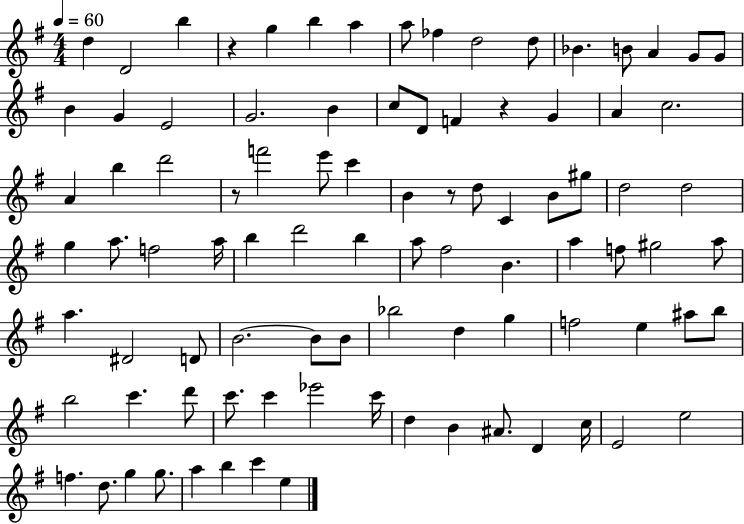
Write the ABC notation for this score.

X:1
T:
M:4/4
L:1/8
Q:1/4=60
K:G
d2 D4 b2 | z2 g2 b2 a2 | a _f2 d4 d | _B3 =B A2 G G |
B2 G2 E4 | G6 B2 | c D =F2 z2 G2 | A2 c6 |
A2 b2 d'4 | z =f'4 e' c'2 | B2 z d C2 B ^g | d4 d4 |
g2 a3/2 =f4 a/2 | b2 d'4 b2 | a f4 B3 | a2 =f ^g4 a |
a3 ^D4 =D | B6- B B | _b4 d2 g2 | =f4 e2 ^a b |
b4 c'3 d' | c'3/2 c'2 _e'4 c'/2 | d2 B2 ^A3/2 D2 c/2 | E4 e4 |
=f3 d3/2 g2 g3/2 | a2 b2 c'2 e2 |]